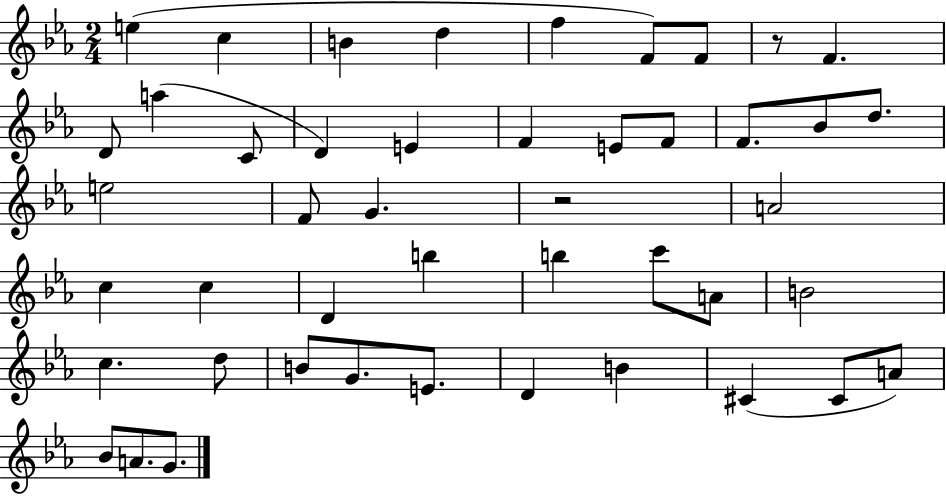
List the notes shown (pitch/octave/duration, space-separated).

E5/q C5/q B4/q D5/q F5/q F4/e F4/e R/e F4/q. D4/e A5/q C4/e D4/q E4/q F4/q E4/e F4/e F4/e. Bb4/e D5/e. E5/h F4/e G4/q. R/h A4/h C5/q C5/q D4/q B5/q B5/q C6/e A4/e B4/h C5/q. D5/e B4/e G4/e. E4/e. D4/q B4/q C#4/q C#4/e A4/e Bb4/e A4/e. G4/e.